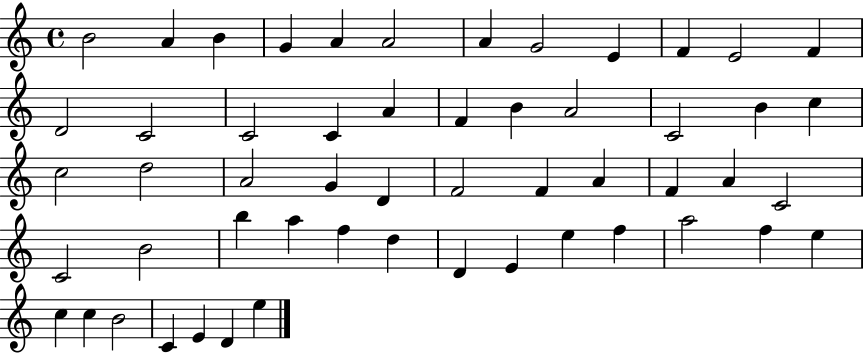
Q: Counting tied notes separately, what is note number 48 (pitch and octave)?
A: C5